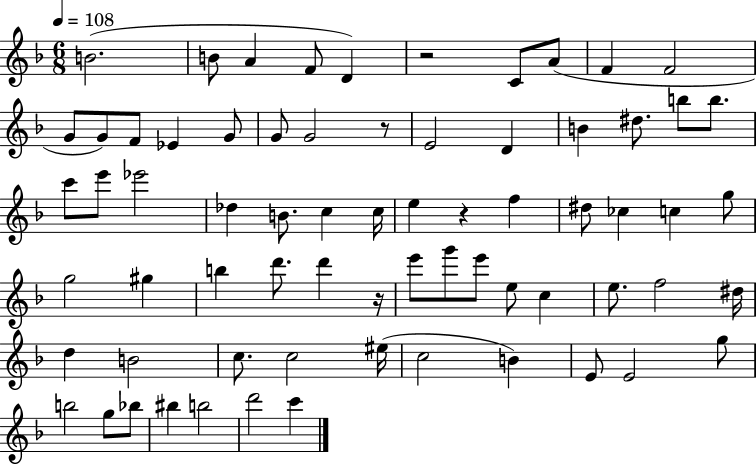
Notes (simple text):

B4/h. B4/e A4/q F4/e D4/q R/h C4/e A4/e F4/q F4/h G4/e G4/e F4/e Eb4/q G4/e G4/e G4/h R/e E4/h D4/q B4/q D#5/e. B5/e B5/e. C6/e E6/e Eb6/h Db5/q B4/e. C5/q C5/s E5/q R/q F5/q D#5/e Cb5/q C5/q G5/e G5/h G#5/q B5/q D6/e. D6/q R/s E6/e G6/e E6/e E5/e C5/q E5/e. F5/h D#5/s D5/q B4/h C5/e. C5/h E#5/s C5/h B4/q E4/e E4/h G5/e B5/h G5/e Bb5/e B#5/q B5/h D6/h C6/q